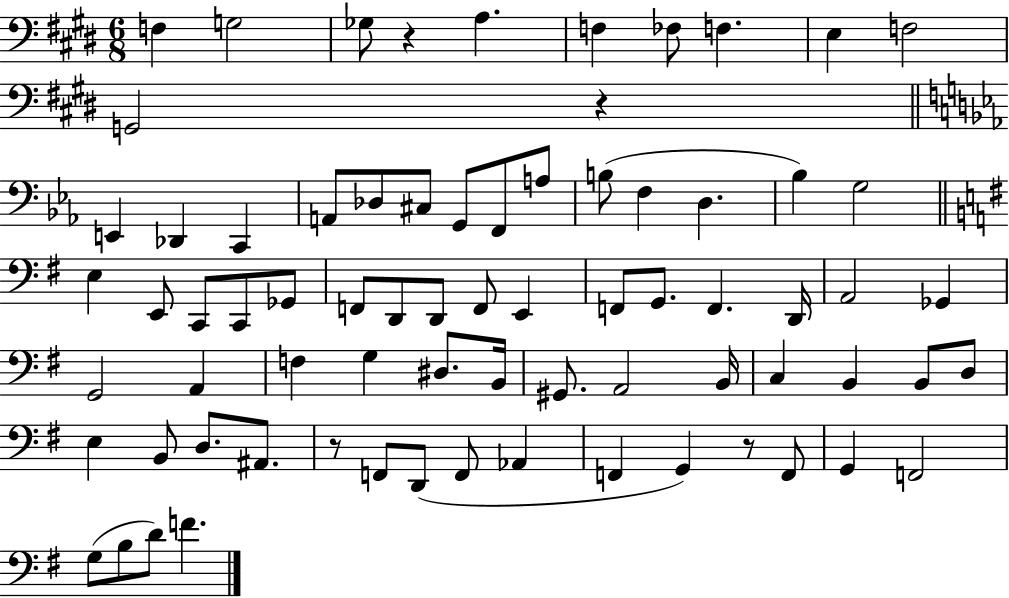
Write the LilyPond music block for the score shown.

{
  \clef bass
  \numericTimeSignature
  \time 6/8
  \key e \major
  f4 g2 | ges8 r4 a4. | f4 fes8 f4. | e4 f2 | \break g,2 r4 | \bar "||" \break \key ees \major e,4 des,4 c,4 | a,8 des8 cis8 g,8 f,8 a8 | b8( f4 d4. | bes4) g2 | \break \bar "||" \break \key e \minor e4 e,8 c,8 c,8 ges,8 | f,8 d,8 d,8 f,8 e,4 | f,8 g,8. f,4. d,16 | a,2 ges,4 | \break g,2 a,4 | f4 g4 dis8. b,16 | gis,8. a,2 b,16 | c4 b,4 b,8 d8 | \break e4 b,8 d8. ais,8. | r8 f,8 d,8( f,8 aes,4 | f,4 g,4) r8 f,8 | g,4 f,2 | \break g8( b8 d'8) f'4. | \bar "|."
}